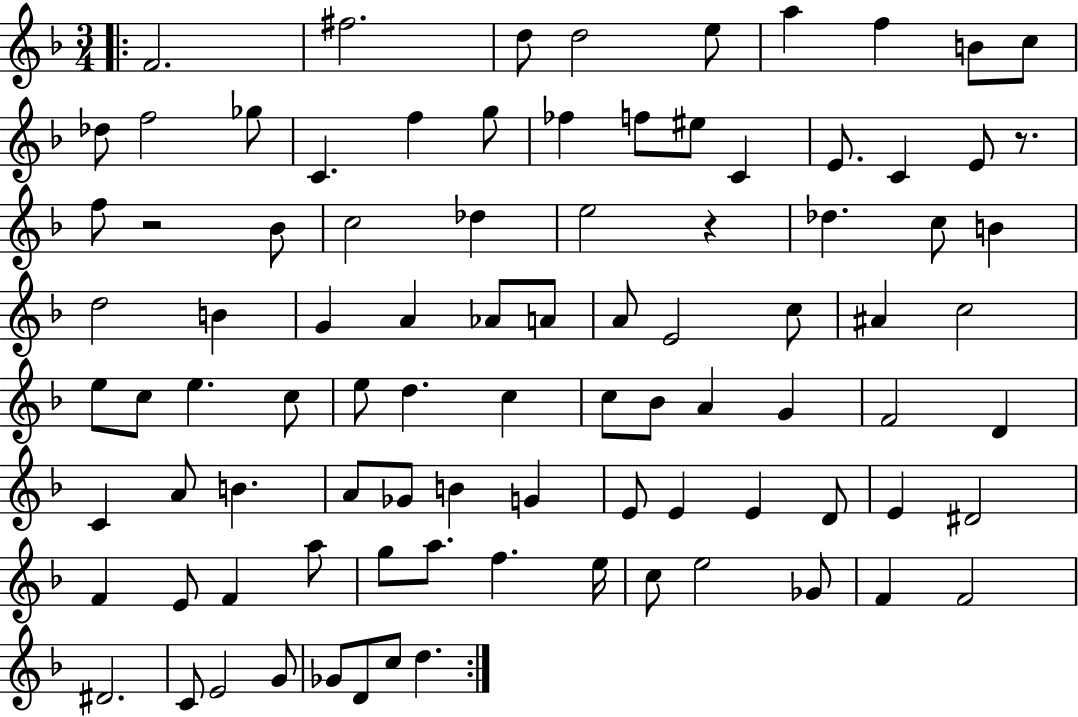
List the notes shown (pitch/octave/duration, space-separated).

F4/h. F#5/h. D5/e D5/h E5/e A5/q F5/q B4/e C5/e Db5/e F5/h Gb5/e C4/q. F5/q G5/e Fb5/q F5/e E#5/e C4/q E4/e. C4/q E4/e R/e. F5/e R/h Bb4/e C5/h Db5/q E5/h R/q Db5/q. C5/e B4/q D5/h B4/q G4/q A4/q Ab4/e A4/e A4/e E4/h C5/e A#4/q C5/h E5/e C5/e E5/q. C5/e E5/e D5/q. C5/q C5/e Bb4/e A4/q G4/q F4/h D4/q C4/q A4/e B4/q. A4/e Gb4/e B4/q G4/q E4/e E4/q E4/q D4/e E4/q D#4/h F4/q E4/e F4/q A5/e G5/e A5/e. F5/q. E5/s C5/e E5/h Gb4/e F4/q F4/h D#4/h. C4/e E4/h G4/e Gb4/e D4/e C5/e D5/q.